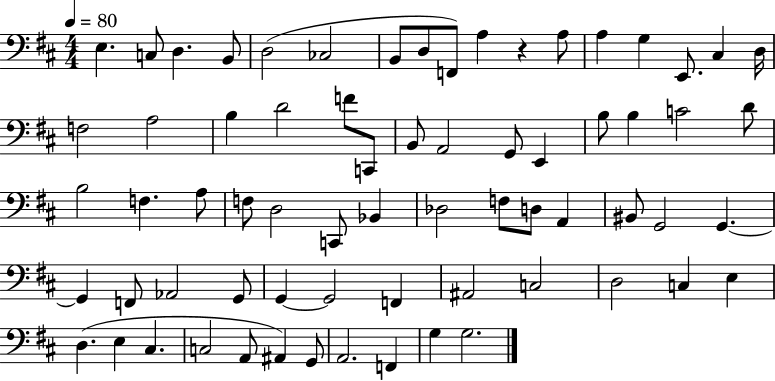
E3/q. C3/e D3/q. B2/e D3/h Cb3/h B2/e D3/e F2/e A3/q R/q A3/e A3/q G3/q E2/e. C#3/q D3/s F3/h A3/h B3/q D4/h F4/e C2/e B2/e A2/h G2/e E2/q B3/e B3/q C4/h D4/e B3/h F3/q. A3/e F3/e D3/h C2/e Bb2/q Db3/h F3/e D3/e A2/q B#2/e G2/h G2/q. G2/q F2/e Ab2/h G2/e G2/q G2/h F2/q A#2/h C3/h D3/h C3/q E3/q D3/q. E3/q C#3/q. C3/h A2/e A#2/q G2/e A2/h. F2/q G3/q G3/h.